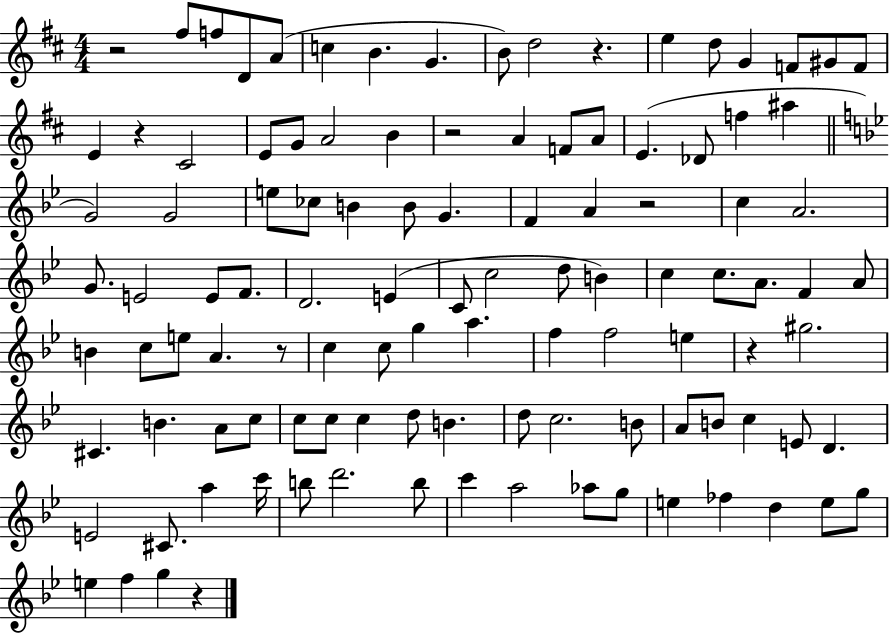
X:1
T:
M:4/4
L:1/8
K:D
z4 f =f D (A | =c2 B3 G3 | B) d4 z3 | e2 d G2 =F ^G =F |
E2 z2 C4 | E G A4 B2 | z4 A2 =F A | (E3 _D =f2 ^a2 ||
K:Bb
G4) G4 | =e _c =B2 =B G3 | F2 A2 z4 | c2 A6 |
G3/2 =E4 =E F3/2 | D6 (=E2 | C c4 d =B2) | c2 c3/2 A3/2 F2 A |
=B2 c =e A3 z | c2 c g2 a3 | f2 f4 =e2 | z2 ^g6 |
^C3 =B3 A =c | c c c2 d =B3 | d c6 =B | A =B c2 =E D3 |
=E4 ^C3/2 a2 =c'/2 | =b d'6 =b | c'2 a4 _a g | =e2 _f2 d2 =e g |
=e2 f2 g2 z2 |]